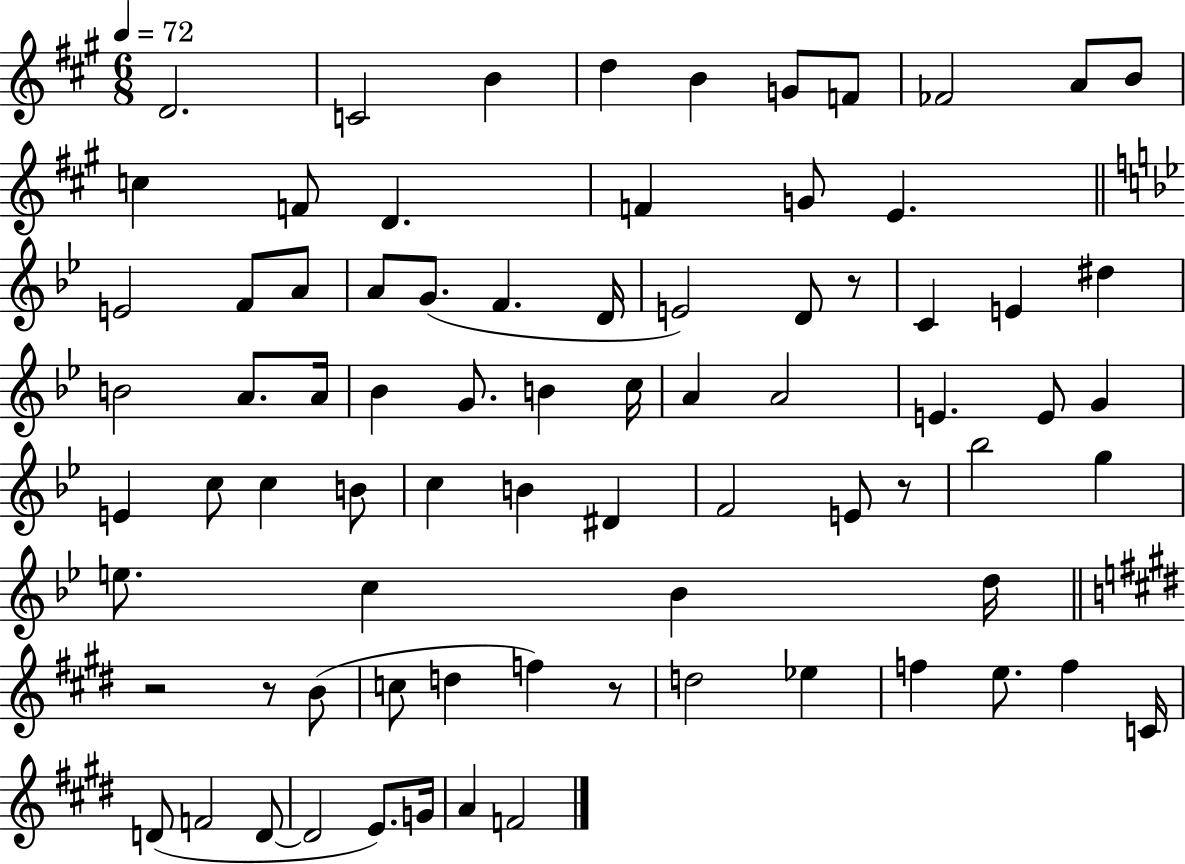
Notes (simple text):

D4/h. C4/h B4/q D5/q B4/q G4/e F4/e Fb4/h A4/e B4/e C5/q F4/e D4/q. F4/q G4/e E4/q. E4/h F4/e A4/e A4/e G4/e. F4/q. D4/s E4/h D4/e R/e C4/q E4/q D#5/q B4/h A4/e. A4/s Bb4/q G4/e. B4/q C5/s A4/q A4/h E4/q. E4/e G4/q E4/q C5/e C5/q B4/e C5/q B4/q D#4/q F4/h E4/e R/e Bb5/h G5/q E5/e. C5/q Bb4/q D5/s R/h R/e B4/e C5/e D5/q F5/q R/e D5/h Eb5/q F5/q E5/e. F5/q C4/s D4/e F4/h D4/e D4/h E4/e. G4/s A4/q F4/h